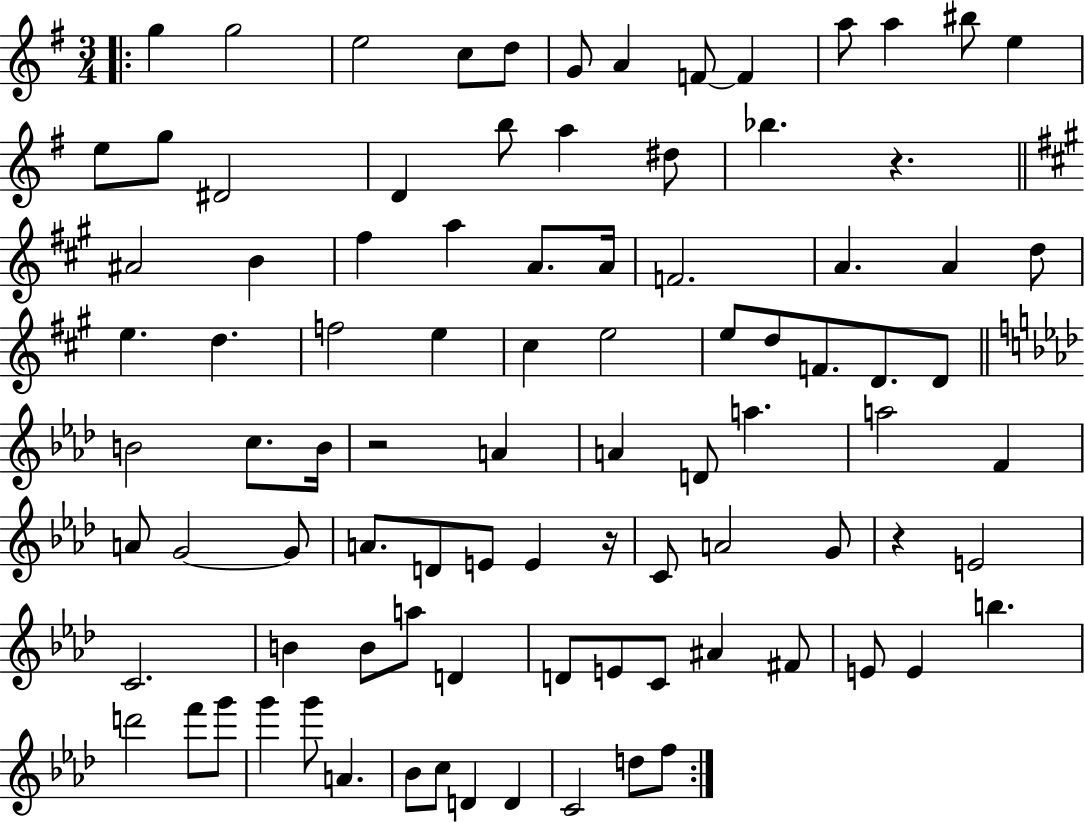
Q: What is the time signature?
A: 3/4